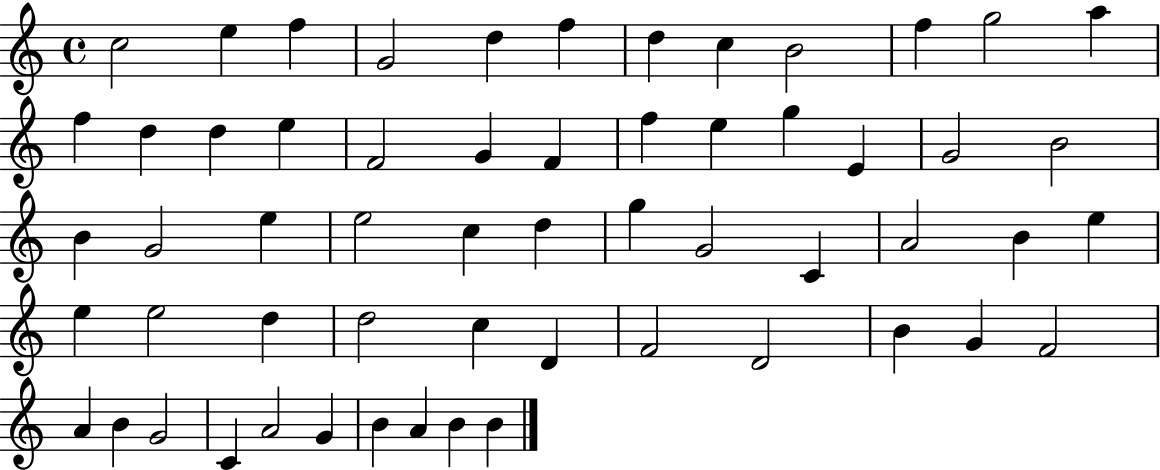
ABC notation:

X:1
T:
M:C
L:1/8
K:C
c4 e2 f2 | G4 d2 f2 | d2 c2 B4 | f2 g4 a2 |
f2 d2 d2 e2 | F4 G2 F2 | f2 e2 g2 E2 | G4 B4 |
B2 G4 e2 | e4 c2 d2 | g2 G4 C2 | A4 B2 e2 |
e2 e4 d2 | d4 c2 D2 | F4 D4 | B2 G2 F4 |
A2 B2 G4 | C2 A4 G2 | B2 A2 B2 B2 |]